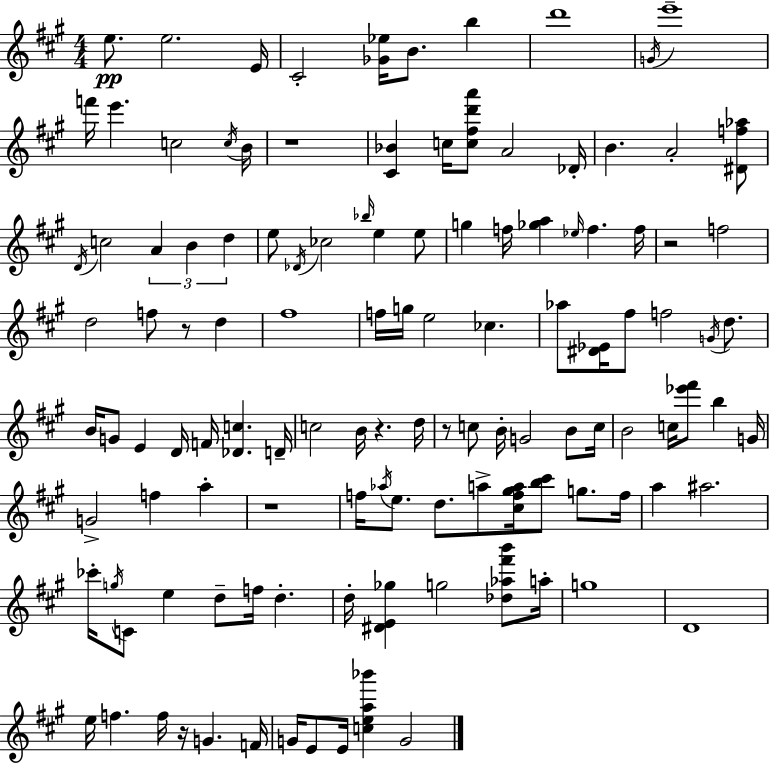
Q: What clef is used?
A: treble